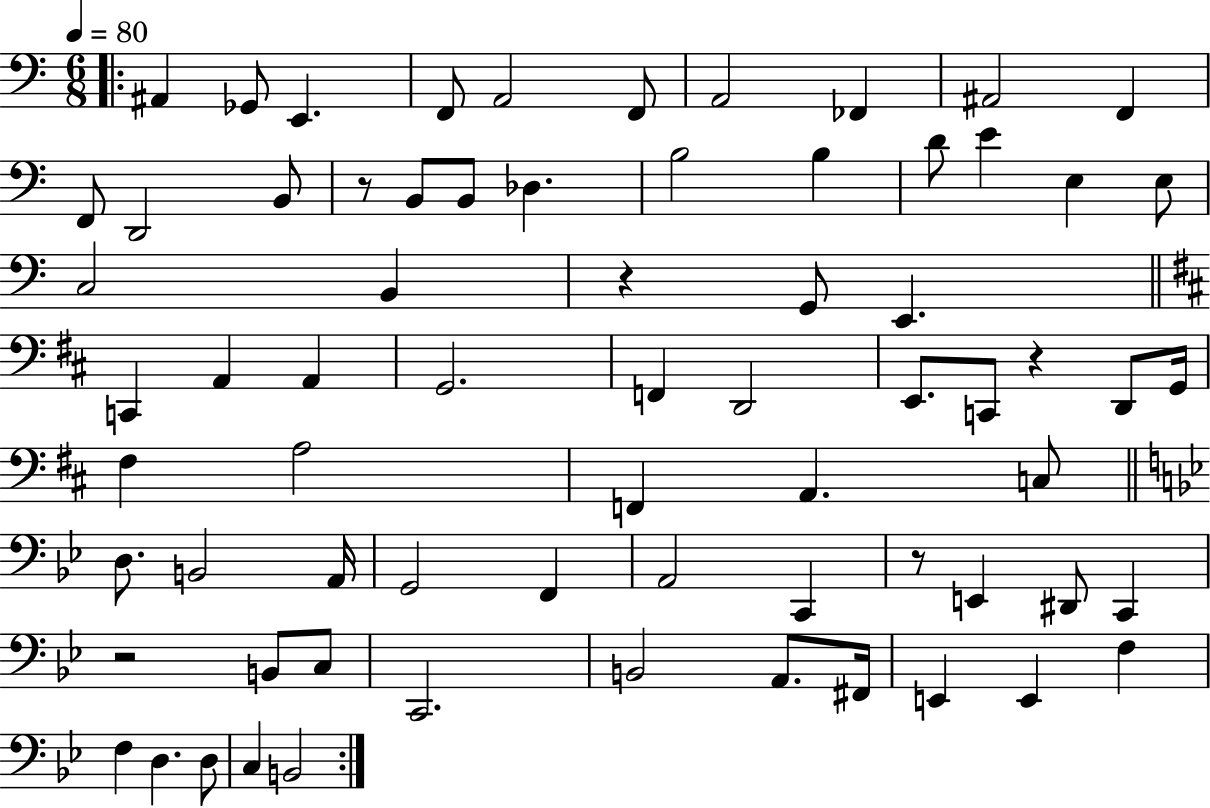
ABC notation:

X:1
T:
M:6/8
L:1/8
Q:1/4=80
K:C clef=bass
|: ^A,,2 _G,, E,,3 | F,, A,,4 F,, | A,,4 _F,,2 | ^A,,4 F,,2 |
F,, D,,4 B,, | z B,, B,, _D,3 | B,4 B,2 | D E2 E,2 E, |
C,4 B,,2 | z2 G,, E,,3 ||
K:D clef=bass
=C,,2 A,,2 A,,2 | G,,6 | =F,,2 D,,4 | E,,3/2 =C,, z2 D,, G,,/2 |
F,2 A,4 | =F,,2 A,,3 =C, ||
K:Gm clef=bass
D,3/2 =B,,4 A,,/2 | G,,4 F,,2 | A,,4 C,,2 | z =E,,2 ^D,, C,,2 |
z4 =B,, C, | C,,6 | =B,,4 A,,3/2 ^F,,/2 | =E,,2 =E,,2 F,2 |
F,2 D,3 D, | C,2 =B,,4 :|